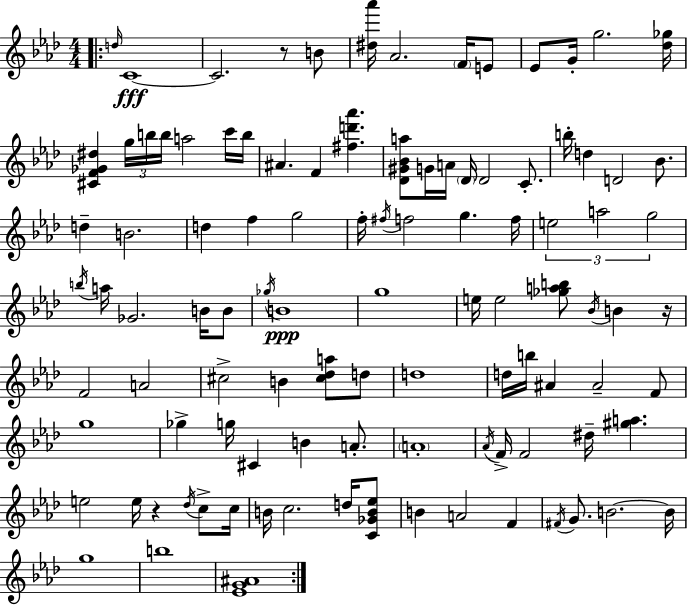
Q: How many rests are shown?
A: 3